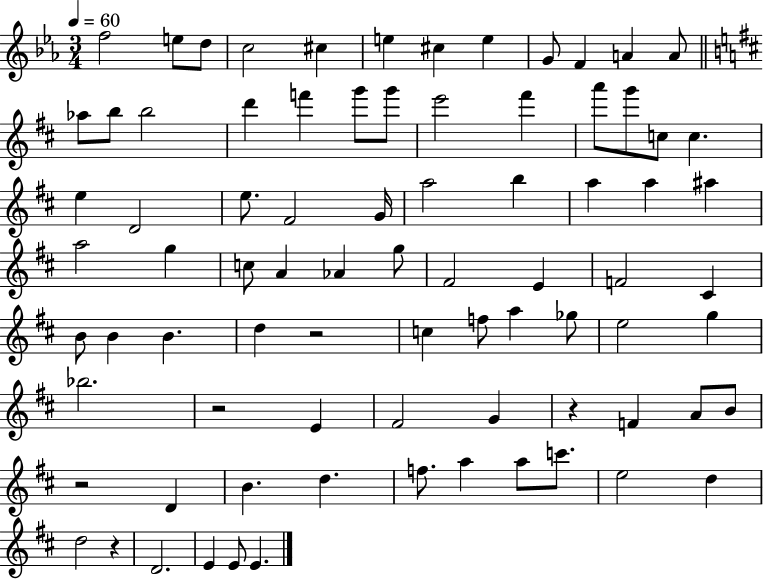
{
  \clef treble
  \numericTimeSignature
  \time 3/4
  \key ees \major
  \tempo 4 = 60
  f''2 e''8 d''8 | c''2 cis''4 | e''4 cis''4 e''4 | g'8 f'4 a'4 a'8 | \break \bar "||" \break \key d \major aes''8 b''8 b''2 | d'''4 f'''4 g'''8 g'''8 | e'''2 fis'''4 | a'''8 g'''8 c''8 c''4. | \break e''4 d'2 | e''8. fis'2 g'16 | a''2 b''4 | a''4 a''4 ais''4 | \break a''2 g''4 | c''8 a'4 aes'4 g''8 | fis'2 e'4 | f'2 cis'4 | \break b'8 b'4 b'4. | d''4 r2 | c''4 f''8 a''4 ges''8 | e''2 g''4 | \break bes''2. | r2 e'4 | fis'2 g'4 | r4 f'4 a'8 b'8 | \break r2 d'4 | b'4. d''4. | f''8. a''4 a''8 c'''8. | e''2 d''4 | \break d''2 r4 | d'2. | e'4 e'8 e'4. | \bar "|."
}